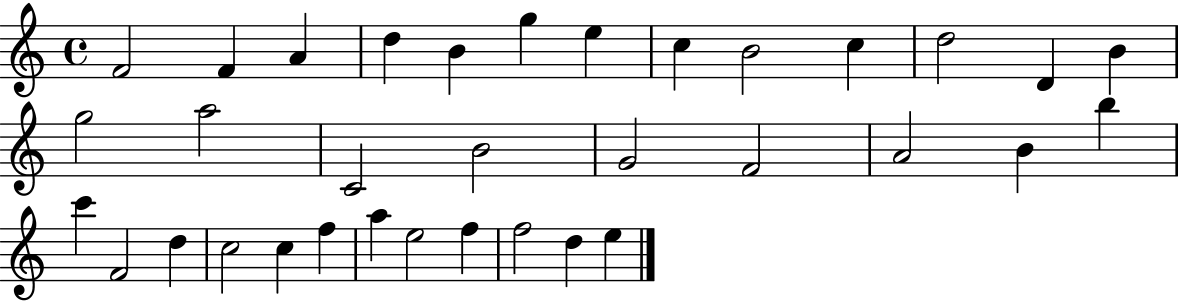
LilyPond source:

{
  \clef treble
  \time 4/4
  \defaultTimeSignature
  \key c \major
  f'2 f'4 a'4 | d''4 b'4 g''4 e''4 | c''4 b'2 c''4 | d''2 d'4 b'4 | \break g''2 a''2 | c'2 b'2 | g'2 f'2 | a'2 b'4 b''4 | \break c'''4 f'2 d''4 | c''2 c''4 f''4 | a''4 e''2 f''4 | f''2 d''4 e''4 | \break \bar "|."
}